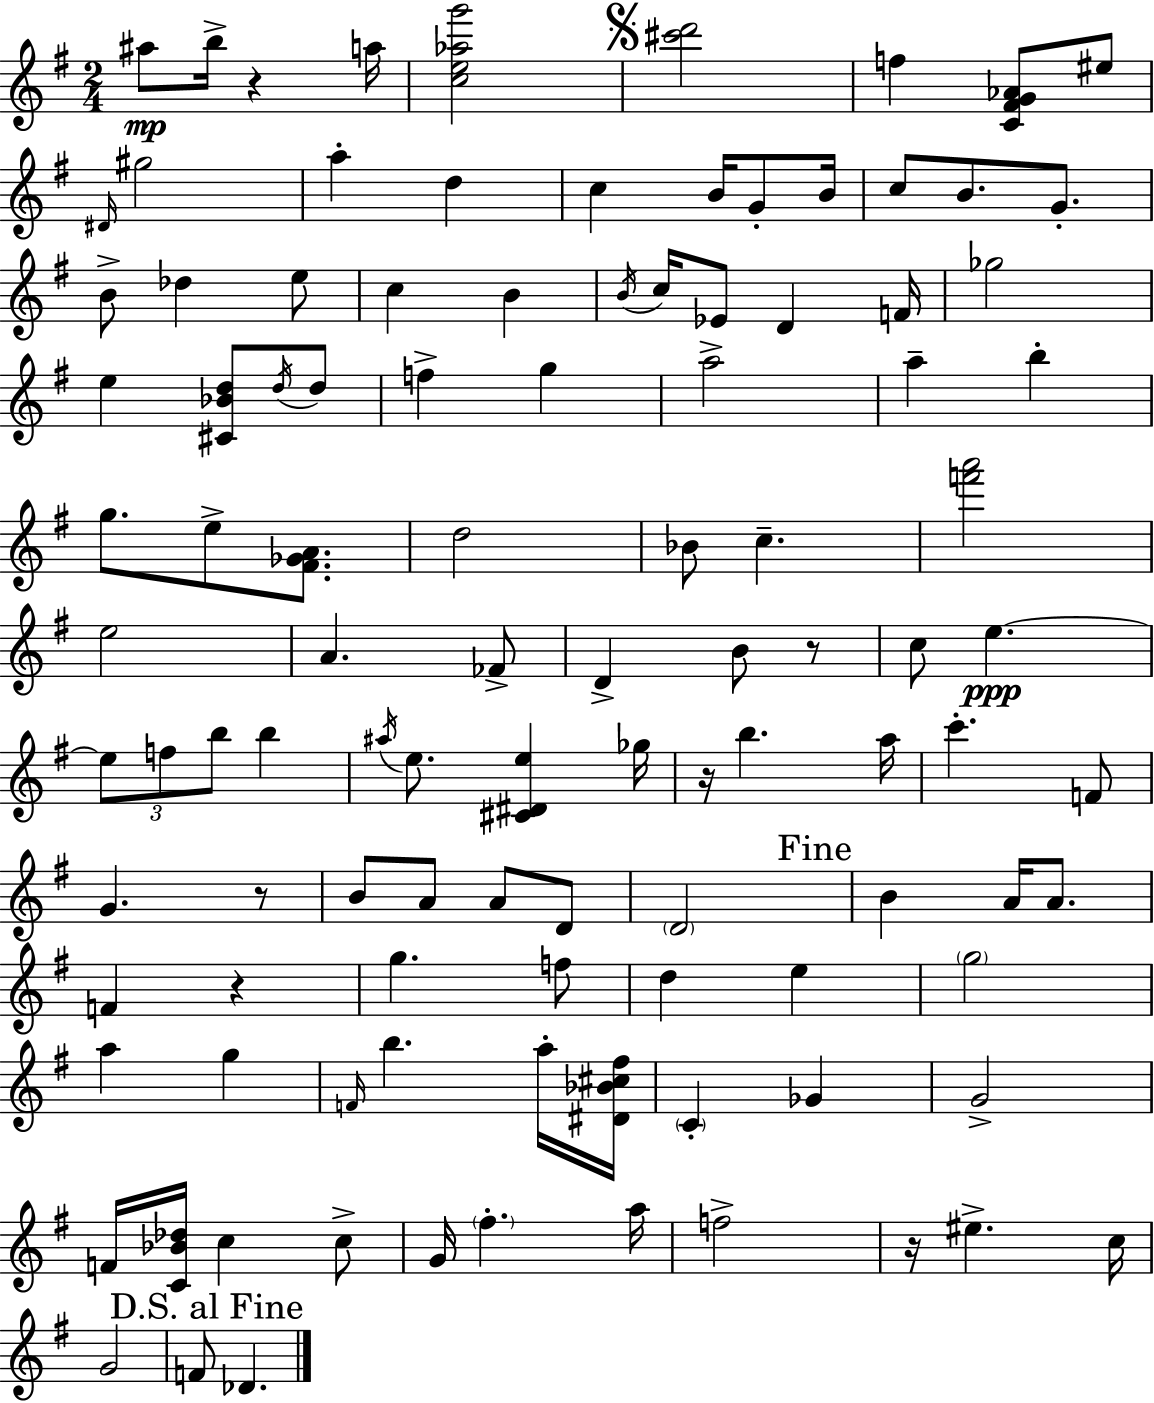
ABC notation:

X:1
T:
M:2/4
L:1/8
K:G
!mp!^a !accent!b/2 z2 =a/2 | [ce_ag']4 !segno!| [^c'd']4 | =f2 [C^FG_A] ^e |
{^D/2} ^g4 | .a2 d2 | c2 B/2 .G B/2 | c B3/2 .G3/2 |
!accent!B _d2 e | c2 B2 | {/B/2} c/2 _E D2 =F/2 | _g4 |
e2 [^C_Bd] {/d/2} d | !accent!=f2 g2 | !accent!a4 | !tenuto!a2 .b2 |
g3/2 !accent!e [F_GA]3/2 | d4 | _B !tenuto!c3 | [=f'a']4 |
e4 | A3 !accent!_F | !accent!D2 B z | c !ppp!e3- |
(3e =f b b2 | {/^a/2} e3/2 [^C^De]2 _g/2 | z/2 b3 a/2 | .c'3 =F |
G3 z | B A A D | D4 "^Fine"| B2 A/2 A3/2 |
=F2 z2 | g3 =f | d2 e2 | g4 |
a2 g2 | {=F/2} b3 .a/2 [^D_B^c^f]/2 | .C2 _G2 | !accent!G4 |
=F/2 [C_B_d]/2 c2 !accent!c | G/2 .f3 a/2 | !accent!=f4 | z/2 !accent!^e3 c/2 |
G4 | =F _D3 "^D.S. al Fine"|]